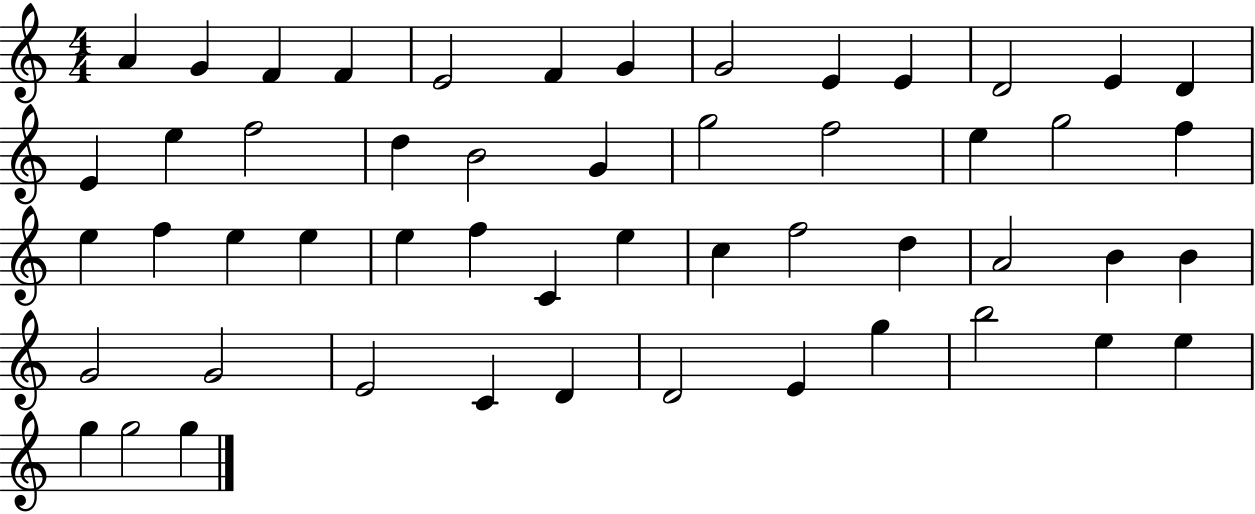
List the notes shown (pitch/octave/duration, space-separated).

A4/q G4/q F4/q F4/q E4/h F4/q G4/q G4/h E4/q E4/q D4/h E4/q D4/q E4/q E5/q F5/h D5/q B4/h G4/q G5/h F5/h E5/q G5/h F5/q E5/q F5/q E5/q E5/q E5/q F5/q C4/q E5/q C5/q F5/h D5/q A4/h B4/q B4/q G4/h G4/h E4/h C4/q D4/q D4/h E4/q G5/q B5/h E5/q E5/q G5/q G5/h G5/q